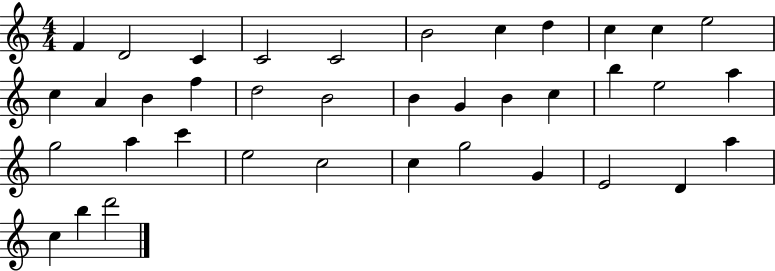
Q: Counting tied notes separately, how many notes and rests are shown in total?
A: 38